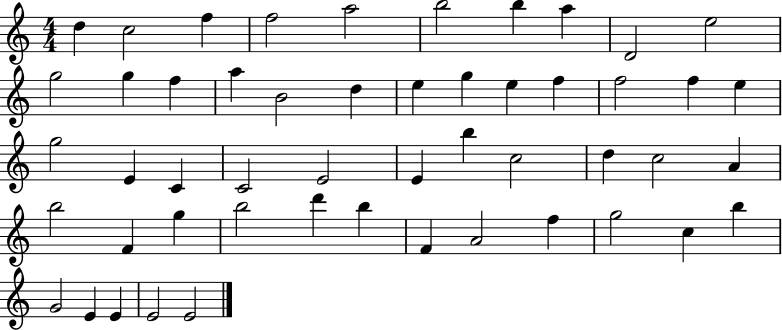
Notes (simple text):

D5/q C5/h F5/q F5/h A5/h B5/h B5/q A5/q D4/h E5/h G5/h G5/q F5/q A5/q B4/h D5/q E5/q G5/q E5/q F5/q F5/h F5/q E5/q G5/h E4/q C4/q C4/h E4/h E4/q B5/q C5/h D5/q C5/h A4/q B5/h F4/q G5/q B5/h D6/q B5/q F4/q A4/h F5/q G5/h C5/q B5/q G4/h E4/q E4/q E4/h E4/h